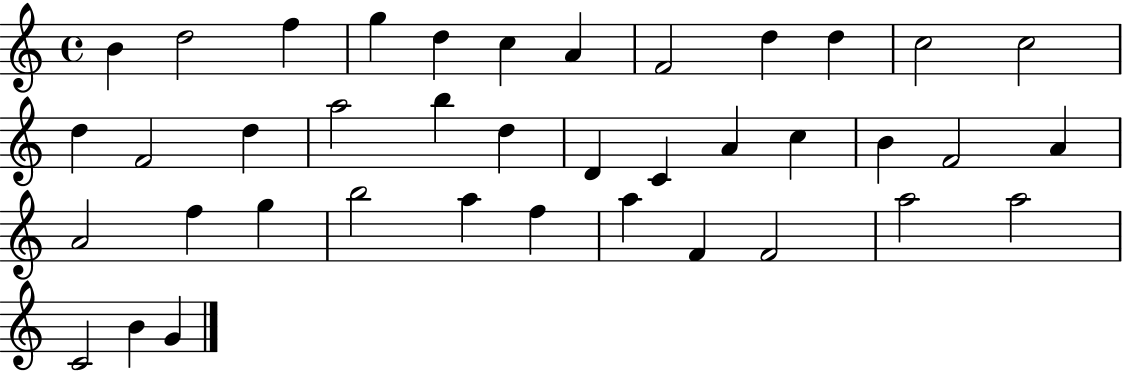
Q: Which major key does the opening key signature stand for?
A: C major